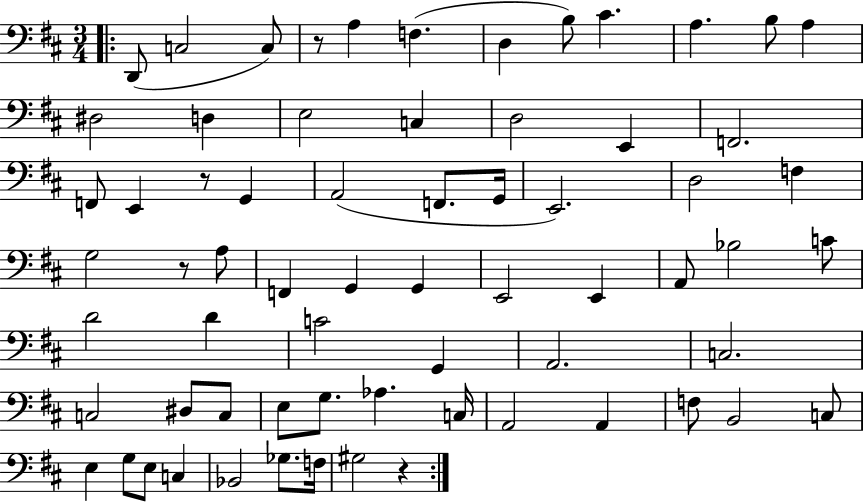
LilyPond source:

{
  \clef bass
  \numericTimeSignature
  \time 3/4
  \key d \major
  \repeat volta 2 { \bar ".|:" d,8( c2 c8) | r8 a4 f4.( | d4 b8) cis'4. | a4. b8 a4 | \break dis2 d4 | e2 c4 | d2 e,4 | f,2. | \break f,8 e,4 r8 g,4 | a,2( f,8. g,16 | e,2.) | d2 f4 | \break g2 r8 a8 | f,4 g,4 g,4 | e,2 e,4 | a,8 bes2 c'8 | \break d'2 d'4 | c'2 g,4 | a,2. | c2. | \break c2 dis8 c8 | e8 g8. aes4. c16 | a,2 a,4 | f8 b,2 c8 | \break e4 g8 e8 c4 | bes,2 ges8. f16 | gis2 r4 | }
}